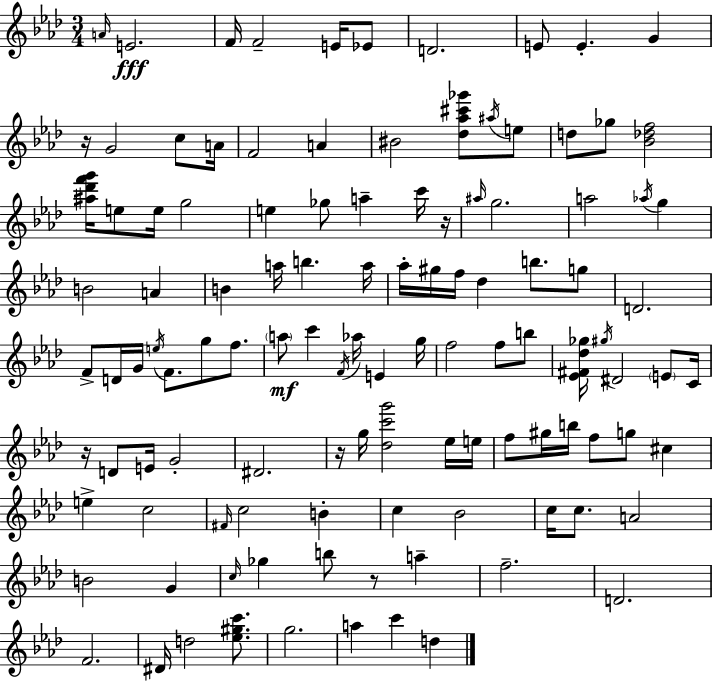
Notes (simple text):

{A4/s} E4/h. F4/s F4/h E4/s Eb4/e D4/h. E4/e E4/q. G4/q R/s G4/h C5/e A4/s F4/h A4/q B#4/h [Db5,Ab5,C#6,Gb6]/e {A#5/s} E5/e D5/e Gb5/e [Bb4,Db5,F5]/h [A#5,Db6,F6,G6]/s E5/e E5/s G5/h E5/q Gb5/e A5/q C6/s R/s {A#5/s} G5/h. A5/h {Ab5/s} G5/q B4/h A4/q B4/q A5/s B5/q. A5/s Ab5/s G#5/s F5/s Db5/q B5/e. G5/e D4/h. F4/e D4/s G4/s {E5/s} F4/e. G5/e F5/e. A5/e C6/q {F4/s} Ab5/s E4/q G5/s F5/h F5/e B5/e [Eb4,F#4,Db5,Gb5]/s {G#5/s} D#4/h E4/e C4/s R/s D4/e E4/s G4/h D#4/h. R/s G5/s [Db5,C6,G6]/h Eb5/s E5/s F5/e G#5/s B5/s F5/e G5/e C#5/q E5/q C5/h {F#4/s} C5/h B4/q C5/q Bb4/h C5/s C5/e. A4/h B4/h G4/q {C5/s} Gb5/q B5/e R/e A5/q F5/h. D4/h. F4/h. D#4/s D5/h [Eb5,G#5,C6]/e. G5/h. A5/q C6/q D5/q